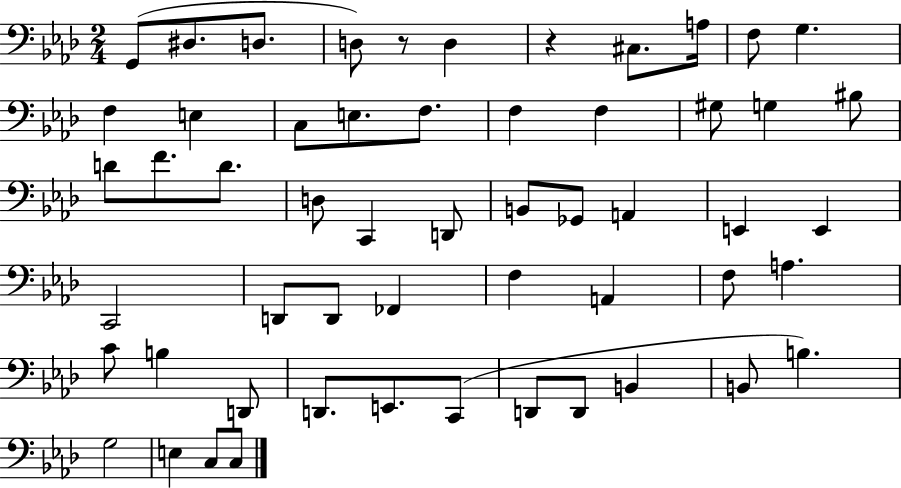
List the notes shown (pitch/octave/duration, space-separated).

G2/e D#3/e. D3/e. D3/e R/e D3/q R/q C#3/e. A3/s F3/e G3/q. F3/q E3/q C3/e E3/e. F3/e. F3/q F3/q G#3/e G3/q B#3/e D4/e F4/e. D4/e. D3/e C2/q D2/e B2/e Gb2/e A2/q E2/q E2/q C2/h D2/e D2/e Fb2/q F3/q A2/q F3/e A3/q. C4/e B3/q D2/e D2/e. E2/e. C2/e D2/e D2/e B2/q B2/e B3/q. G3/h E3/q C3/e C3/e